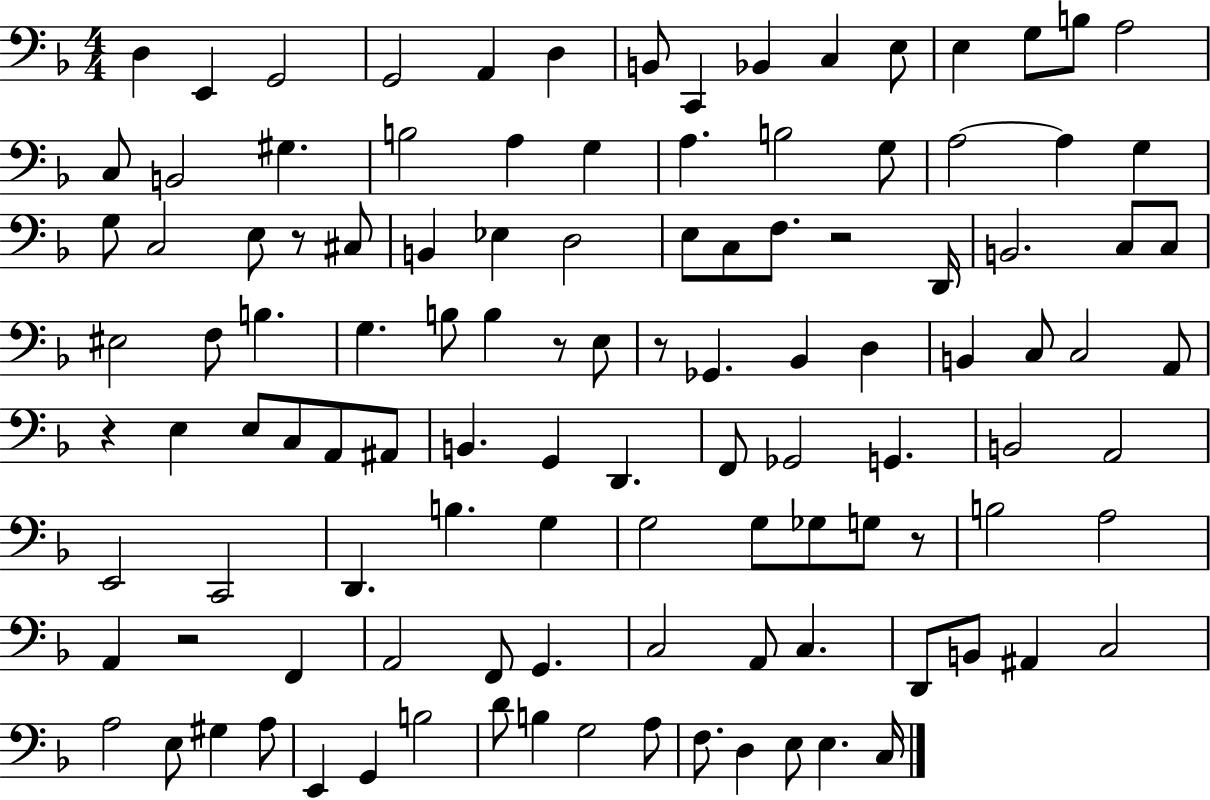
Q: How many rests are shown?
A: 7